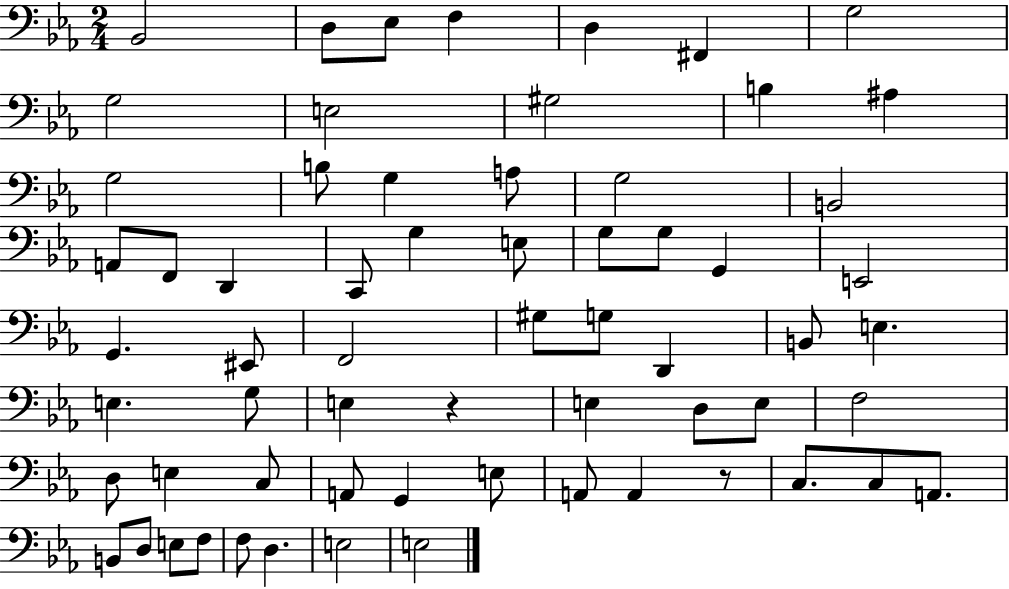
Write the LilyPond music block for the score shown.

{
  \clef bass
  \numericTimeSignature
  \time 2/4
  \key ees \major
  bes,2 | d8 ees8 f4 | d4 fis,4 | g2 | \break g2 | e2 | gis2 | b4 ais4 | \break g2 | b8 g4 a8 | g2 | b,2 | \break a,8 f,8 d,4 | c,8 g4 e8 | g8 g8 g,4 | e,2 | \break g,4. eis,8 | f,2 | gis8 g8 d,4 | b,8 e4. | \break e4. g8 | e4 r4 | e4 d8 e8 | f2 | \break d8 e4 c8 | a,8 g,4 e8 | a,8 a,4 r8 | c8. c8 a,8. | \break b,8 d8 e8 f8 | f8 d4. | e2 | e2 | \break \bar "|."
}